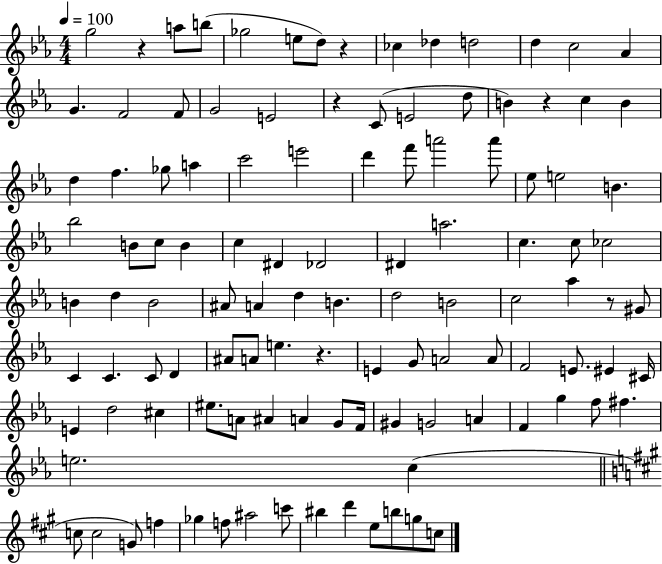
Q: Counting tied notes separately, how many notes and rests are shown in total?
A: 113